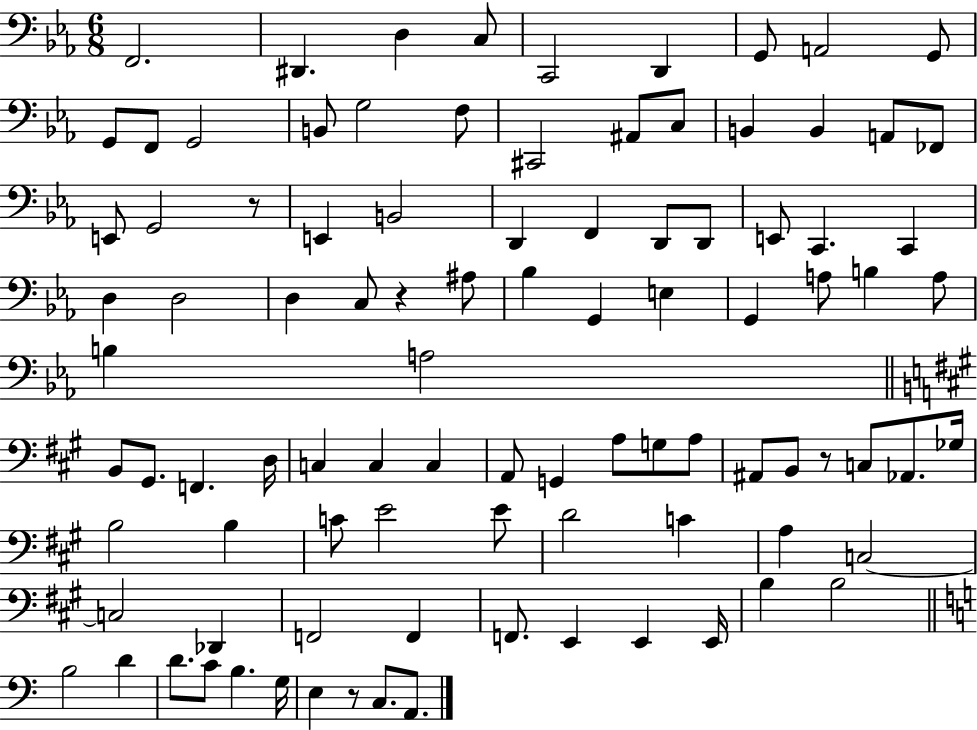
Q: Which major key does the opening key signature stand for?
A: Eb major